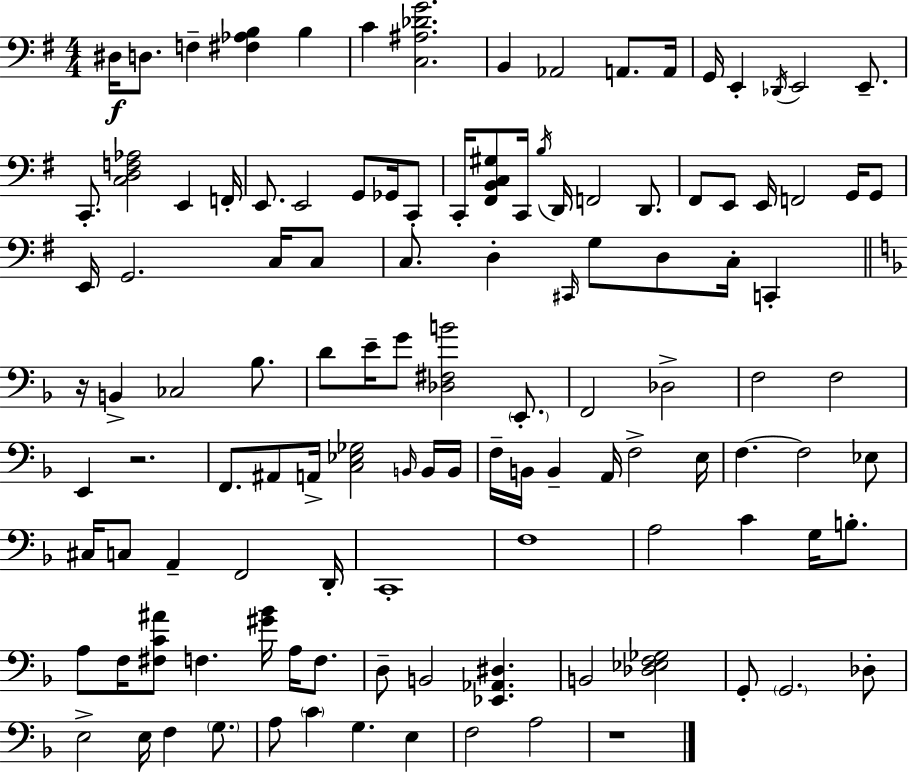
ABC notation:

X:1
T:
M:4/4
L:1/8
K:Em clef=bass
!f!^D,/2 =D,3/2 !tenuto!=F,2 [^F,_A,B,]2 B,2 | C2 [C,^A,_DG]6 | B,,2 _A,,4 =A,,3/2 =A,,/2 | G,,/2 .E,,2 {/_D,,/2} E,,4 !tenuto!E,,3/2 |
.C,,3/2 [C,D,=F,_A,]4 E,,2 .=F,,/2 | E,,3/2 E,,4 G,, _G,,/2 .C,, | .C,,/2 [F,,B,,C,^G,] C,,/2 {/B,/2} D,,/2 =F,,4 D,,3/2 | F,, E,, E,,/2 =F,,4 G,,/2 G,, |
E,,/2 G,,6 C,/2 C, | C,3/2 .D,2 {^C,,/2} G, D, .=C,/2 .=C,,2 ||
K:Dm clef=bass
z/2 !accent!=B,,2 _C,4 _B,3/2 | D !tenuto!E/2 G [_D,^F,=B]4 .E,,3/2 | F,,4 !accent!_D,4 | F,4 F,4 |
E,,2 z6 | F,,3/2 ^A,, !accent!=A,,/2 [C,_E,_G,]4 {=B,,/2} =B,,/2 =B,,/2 | !tenuto!F,/2 =B,,/2 !tenuto!=B,,2 A,,/2 !accent!F,4 E,/2 | F,3- F,4 _E, |
^C,/2 =C, !tenuto!A,,2 F,,4 .D,,/2 | .C,,8 | F,8 | A,4 C2 G,/2 .=B,3/2 |
A, F,/2 [^F,C^A] =F,3 [^GB]/2 =A,/2 =F,3/2 | !tenuto!D, =B,,4 [_E,,_A,,^D,]3 | =B,,4 [_D,_E,F,_G,]4 | .G,, G,,6 ._D, |
!accent!E,4 E,/2 F,2 G,3/2 | A, C2 G,3 E,2 | F,4 A,4 | z8 |]